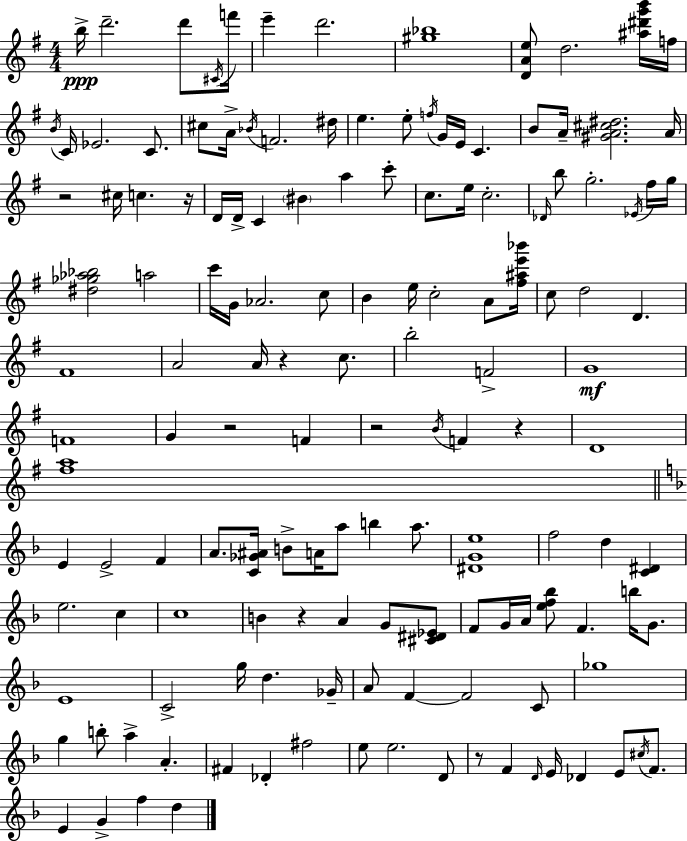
{
  \clef treble
  \numericTimeSignature
  \time 4/4
  \key e \minor
  b''16->\ppp d'''2.-- d'''8 \acciaccatura { cis'16 } f'''16 | e'''4-- d'''2. | <gis'' bes''>1 | <d' a' e''>8 d''2. <ais'' dis''' g''' b'''>16 f''16 | \break \acciaccatura { b'16 } c'16 ees'2. c'8. | cis''8 a'16-> \acciaccatura { bes'16 } f'2. dis''16 | e''4. e''8-. \acciaccatura { f''16 } g'16 e'16 c'4. | b'8 a'16-- <gis' a' cis'' dis''>2. a'16 | \break r2 cis''16 c''4. r16 | d'16 d'16-> c'4 \parenthesize bis'4 a''4 c'''8-. | c''8. e''16 c''2.-. | \grace { des'16 } b''8 g''2.-. \acciaccatura { ees'16 } fis''16 g''16 | \break <dis'' ges'' aes'' bes''>2 a''2 | c'''16 g'16 aes'2. c''8 | b'4 e''16 c''2-. a'8 <fis'' ais'' e''' bes'''>16 | c''8 d''2 d'4. | \break fis'1 | a'2 a'16 r4 c''8. | b''2-. f'2-> | g'1\mf | \break f'1 | g'4 r2 f'4 | r2 \acciaccatura { b'16 } f'4 r4 | d'1 | \break <fis'' a''>1 | \bar "||" \break \key f \major e'4 e'2-> f'4 | a'8. <c' ges' ais'>16 b'8-> a'16 a''8 b''4 a''8. | <dis' g' e''>1 | f''2 d''4 <c' dis'>4 | \break e''2. c''4 | c''1 | b'4 r4 a'4 g'8 <cis' dis' ees'>8 | f'8 g'16 a'16 <e'' f'' bes''>8 f'4. b''16 g'8. | \break e'1 | c'2-> g''16 d''4. ges'16-- | a'8 f'4~ f'2 c'8 | ges''1 | \break g''4 b''8-. a''4-> a'4.-. | fis'4 des'4-. fis''2 | e''8 e''2. d'8 | r8 f'4 \grace { d'16 } e'16 des'4 e'8 \acciaccatura { cis''16 } f'8. | \break e'4 g'4-> f''4 d''4 | \bar "|."
}